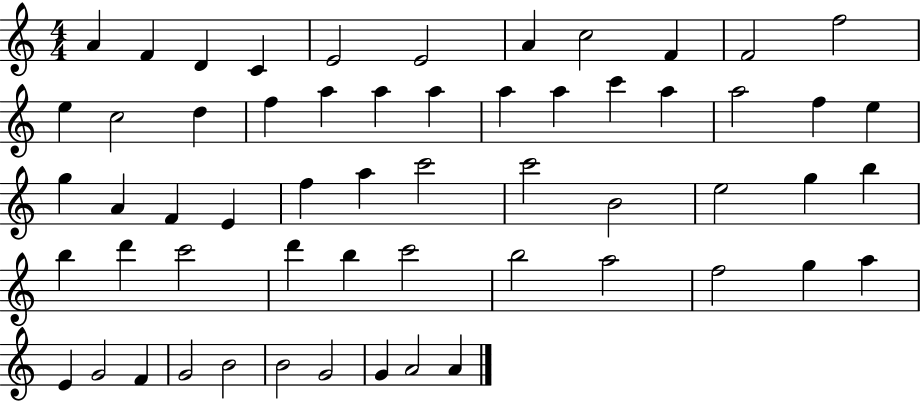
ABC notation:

X:1
T:
M:4/4
L:1/8
K:C
A2 F2 D2 C2 | E4 E4 | A2 c4 F2 | F4 f4 |
e2 c4 d2 | f2 a2 a2 a2 | a2 a2 c'2 a2 | a4 f2 e2 |
g2 A2 F2 E2 | f2 a2 c'4 | c'4 B4 | e4 g2 b2 |
b2 d'2 c'4 | d'2 b2 c'4 | b4 a4 | f4 g2 a2 |
E2 G4 F2 | G4 B4 | B4 G4 | G2 A4 A2 |]